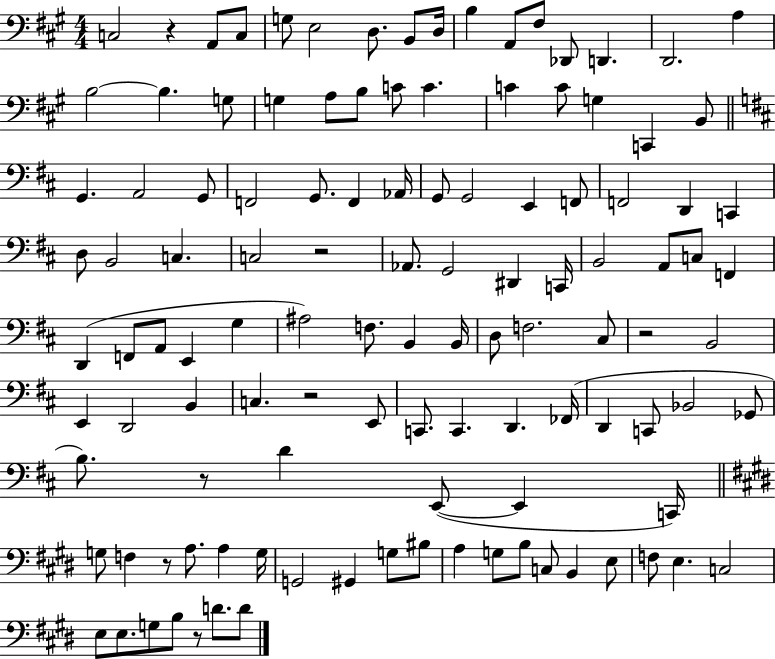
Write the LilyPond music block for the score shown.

{
  \clef bass
  \numericTimeSignature
  \time 4/4
  \key a \major
  c2 r4 a,8 c8 | g8 e2 d8. b,8 d16 | b4 a,8 fis8 des,8 d,4. | d,2. a4 | \break b2~ b4. g8 | g4 a8 b8 c'8 c'4. | c'4 c'8 g4 c,4 b,8 | \bar "||" \break \key b \minor g,4. a,2 g,8 | f,2 g,8. f,4 aes,16 | g,8 g,2 e,4 f,8 | f,2 d,4 c,4 | \break d8 b,2 c4. | c2 r2 | aes,8. g,2 dis,4 c,16 | b,2 a,8 c8 f,4 | \break d,4( f,8 a,8 e,4 g4 | ais2) f8. b,4 b,16 | d8 f2. cis8 | r2 b,2 | \break e,4 d,2 b,4 | c4. r2 e,8 | c,8. c,4. d,4. fes,16( | d,4 c,8 bes,2 ges,8 | \break b8.) r8 d'4 e,8~( e,4 c,16) | \bar "||" \break \key e \major g8 f4 r8 a8. a4 g16 | g,2 gis,4 g8 bis8 | a4 g8 b8 c8 b,4 e8 | f8 e4. c2 | \break e8 e8. g8 b8 r8 d'8. d'8 | \bar "|."
}